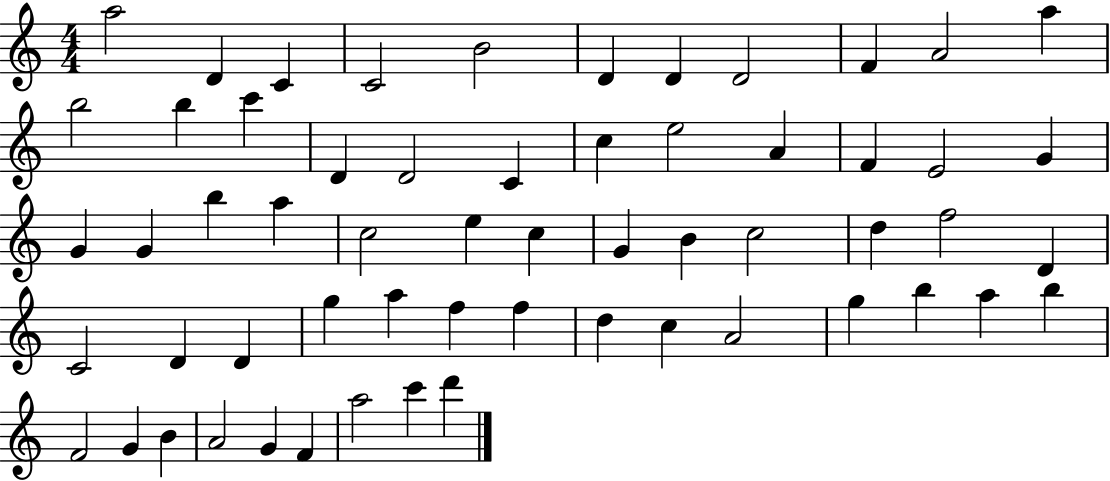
A5/h D4/q C4/q C4/h B4/h D4/q D4/q D4/h F4/q A4/h A5/q B5/h B5/q C6/q D4/q D4/h C4/q C5/q E5/h A4/q F4/q E4/h G4/q G4/q G4/q B5/q A5/q C5/h E5/q C5/q G4/q B4/q C5/h D5/q F5/h D4/q C4/h D4/q D4/q G5/q A5/q F5/q F5/q D5/q C5/q A4/h G5/q B5/q A5/q B5/q F4/h G4/q B4/q A4/h G4/q F4/q A5/h C6/q D6/q